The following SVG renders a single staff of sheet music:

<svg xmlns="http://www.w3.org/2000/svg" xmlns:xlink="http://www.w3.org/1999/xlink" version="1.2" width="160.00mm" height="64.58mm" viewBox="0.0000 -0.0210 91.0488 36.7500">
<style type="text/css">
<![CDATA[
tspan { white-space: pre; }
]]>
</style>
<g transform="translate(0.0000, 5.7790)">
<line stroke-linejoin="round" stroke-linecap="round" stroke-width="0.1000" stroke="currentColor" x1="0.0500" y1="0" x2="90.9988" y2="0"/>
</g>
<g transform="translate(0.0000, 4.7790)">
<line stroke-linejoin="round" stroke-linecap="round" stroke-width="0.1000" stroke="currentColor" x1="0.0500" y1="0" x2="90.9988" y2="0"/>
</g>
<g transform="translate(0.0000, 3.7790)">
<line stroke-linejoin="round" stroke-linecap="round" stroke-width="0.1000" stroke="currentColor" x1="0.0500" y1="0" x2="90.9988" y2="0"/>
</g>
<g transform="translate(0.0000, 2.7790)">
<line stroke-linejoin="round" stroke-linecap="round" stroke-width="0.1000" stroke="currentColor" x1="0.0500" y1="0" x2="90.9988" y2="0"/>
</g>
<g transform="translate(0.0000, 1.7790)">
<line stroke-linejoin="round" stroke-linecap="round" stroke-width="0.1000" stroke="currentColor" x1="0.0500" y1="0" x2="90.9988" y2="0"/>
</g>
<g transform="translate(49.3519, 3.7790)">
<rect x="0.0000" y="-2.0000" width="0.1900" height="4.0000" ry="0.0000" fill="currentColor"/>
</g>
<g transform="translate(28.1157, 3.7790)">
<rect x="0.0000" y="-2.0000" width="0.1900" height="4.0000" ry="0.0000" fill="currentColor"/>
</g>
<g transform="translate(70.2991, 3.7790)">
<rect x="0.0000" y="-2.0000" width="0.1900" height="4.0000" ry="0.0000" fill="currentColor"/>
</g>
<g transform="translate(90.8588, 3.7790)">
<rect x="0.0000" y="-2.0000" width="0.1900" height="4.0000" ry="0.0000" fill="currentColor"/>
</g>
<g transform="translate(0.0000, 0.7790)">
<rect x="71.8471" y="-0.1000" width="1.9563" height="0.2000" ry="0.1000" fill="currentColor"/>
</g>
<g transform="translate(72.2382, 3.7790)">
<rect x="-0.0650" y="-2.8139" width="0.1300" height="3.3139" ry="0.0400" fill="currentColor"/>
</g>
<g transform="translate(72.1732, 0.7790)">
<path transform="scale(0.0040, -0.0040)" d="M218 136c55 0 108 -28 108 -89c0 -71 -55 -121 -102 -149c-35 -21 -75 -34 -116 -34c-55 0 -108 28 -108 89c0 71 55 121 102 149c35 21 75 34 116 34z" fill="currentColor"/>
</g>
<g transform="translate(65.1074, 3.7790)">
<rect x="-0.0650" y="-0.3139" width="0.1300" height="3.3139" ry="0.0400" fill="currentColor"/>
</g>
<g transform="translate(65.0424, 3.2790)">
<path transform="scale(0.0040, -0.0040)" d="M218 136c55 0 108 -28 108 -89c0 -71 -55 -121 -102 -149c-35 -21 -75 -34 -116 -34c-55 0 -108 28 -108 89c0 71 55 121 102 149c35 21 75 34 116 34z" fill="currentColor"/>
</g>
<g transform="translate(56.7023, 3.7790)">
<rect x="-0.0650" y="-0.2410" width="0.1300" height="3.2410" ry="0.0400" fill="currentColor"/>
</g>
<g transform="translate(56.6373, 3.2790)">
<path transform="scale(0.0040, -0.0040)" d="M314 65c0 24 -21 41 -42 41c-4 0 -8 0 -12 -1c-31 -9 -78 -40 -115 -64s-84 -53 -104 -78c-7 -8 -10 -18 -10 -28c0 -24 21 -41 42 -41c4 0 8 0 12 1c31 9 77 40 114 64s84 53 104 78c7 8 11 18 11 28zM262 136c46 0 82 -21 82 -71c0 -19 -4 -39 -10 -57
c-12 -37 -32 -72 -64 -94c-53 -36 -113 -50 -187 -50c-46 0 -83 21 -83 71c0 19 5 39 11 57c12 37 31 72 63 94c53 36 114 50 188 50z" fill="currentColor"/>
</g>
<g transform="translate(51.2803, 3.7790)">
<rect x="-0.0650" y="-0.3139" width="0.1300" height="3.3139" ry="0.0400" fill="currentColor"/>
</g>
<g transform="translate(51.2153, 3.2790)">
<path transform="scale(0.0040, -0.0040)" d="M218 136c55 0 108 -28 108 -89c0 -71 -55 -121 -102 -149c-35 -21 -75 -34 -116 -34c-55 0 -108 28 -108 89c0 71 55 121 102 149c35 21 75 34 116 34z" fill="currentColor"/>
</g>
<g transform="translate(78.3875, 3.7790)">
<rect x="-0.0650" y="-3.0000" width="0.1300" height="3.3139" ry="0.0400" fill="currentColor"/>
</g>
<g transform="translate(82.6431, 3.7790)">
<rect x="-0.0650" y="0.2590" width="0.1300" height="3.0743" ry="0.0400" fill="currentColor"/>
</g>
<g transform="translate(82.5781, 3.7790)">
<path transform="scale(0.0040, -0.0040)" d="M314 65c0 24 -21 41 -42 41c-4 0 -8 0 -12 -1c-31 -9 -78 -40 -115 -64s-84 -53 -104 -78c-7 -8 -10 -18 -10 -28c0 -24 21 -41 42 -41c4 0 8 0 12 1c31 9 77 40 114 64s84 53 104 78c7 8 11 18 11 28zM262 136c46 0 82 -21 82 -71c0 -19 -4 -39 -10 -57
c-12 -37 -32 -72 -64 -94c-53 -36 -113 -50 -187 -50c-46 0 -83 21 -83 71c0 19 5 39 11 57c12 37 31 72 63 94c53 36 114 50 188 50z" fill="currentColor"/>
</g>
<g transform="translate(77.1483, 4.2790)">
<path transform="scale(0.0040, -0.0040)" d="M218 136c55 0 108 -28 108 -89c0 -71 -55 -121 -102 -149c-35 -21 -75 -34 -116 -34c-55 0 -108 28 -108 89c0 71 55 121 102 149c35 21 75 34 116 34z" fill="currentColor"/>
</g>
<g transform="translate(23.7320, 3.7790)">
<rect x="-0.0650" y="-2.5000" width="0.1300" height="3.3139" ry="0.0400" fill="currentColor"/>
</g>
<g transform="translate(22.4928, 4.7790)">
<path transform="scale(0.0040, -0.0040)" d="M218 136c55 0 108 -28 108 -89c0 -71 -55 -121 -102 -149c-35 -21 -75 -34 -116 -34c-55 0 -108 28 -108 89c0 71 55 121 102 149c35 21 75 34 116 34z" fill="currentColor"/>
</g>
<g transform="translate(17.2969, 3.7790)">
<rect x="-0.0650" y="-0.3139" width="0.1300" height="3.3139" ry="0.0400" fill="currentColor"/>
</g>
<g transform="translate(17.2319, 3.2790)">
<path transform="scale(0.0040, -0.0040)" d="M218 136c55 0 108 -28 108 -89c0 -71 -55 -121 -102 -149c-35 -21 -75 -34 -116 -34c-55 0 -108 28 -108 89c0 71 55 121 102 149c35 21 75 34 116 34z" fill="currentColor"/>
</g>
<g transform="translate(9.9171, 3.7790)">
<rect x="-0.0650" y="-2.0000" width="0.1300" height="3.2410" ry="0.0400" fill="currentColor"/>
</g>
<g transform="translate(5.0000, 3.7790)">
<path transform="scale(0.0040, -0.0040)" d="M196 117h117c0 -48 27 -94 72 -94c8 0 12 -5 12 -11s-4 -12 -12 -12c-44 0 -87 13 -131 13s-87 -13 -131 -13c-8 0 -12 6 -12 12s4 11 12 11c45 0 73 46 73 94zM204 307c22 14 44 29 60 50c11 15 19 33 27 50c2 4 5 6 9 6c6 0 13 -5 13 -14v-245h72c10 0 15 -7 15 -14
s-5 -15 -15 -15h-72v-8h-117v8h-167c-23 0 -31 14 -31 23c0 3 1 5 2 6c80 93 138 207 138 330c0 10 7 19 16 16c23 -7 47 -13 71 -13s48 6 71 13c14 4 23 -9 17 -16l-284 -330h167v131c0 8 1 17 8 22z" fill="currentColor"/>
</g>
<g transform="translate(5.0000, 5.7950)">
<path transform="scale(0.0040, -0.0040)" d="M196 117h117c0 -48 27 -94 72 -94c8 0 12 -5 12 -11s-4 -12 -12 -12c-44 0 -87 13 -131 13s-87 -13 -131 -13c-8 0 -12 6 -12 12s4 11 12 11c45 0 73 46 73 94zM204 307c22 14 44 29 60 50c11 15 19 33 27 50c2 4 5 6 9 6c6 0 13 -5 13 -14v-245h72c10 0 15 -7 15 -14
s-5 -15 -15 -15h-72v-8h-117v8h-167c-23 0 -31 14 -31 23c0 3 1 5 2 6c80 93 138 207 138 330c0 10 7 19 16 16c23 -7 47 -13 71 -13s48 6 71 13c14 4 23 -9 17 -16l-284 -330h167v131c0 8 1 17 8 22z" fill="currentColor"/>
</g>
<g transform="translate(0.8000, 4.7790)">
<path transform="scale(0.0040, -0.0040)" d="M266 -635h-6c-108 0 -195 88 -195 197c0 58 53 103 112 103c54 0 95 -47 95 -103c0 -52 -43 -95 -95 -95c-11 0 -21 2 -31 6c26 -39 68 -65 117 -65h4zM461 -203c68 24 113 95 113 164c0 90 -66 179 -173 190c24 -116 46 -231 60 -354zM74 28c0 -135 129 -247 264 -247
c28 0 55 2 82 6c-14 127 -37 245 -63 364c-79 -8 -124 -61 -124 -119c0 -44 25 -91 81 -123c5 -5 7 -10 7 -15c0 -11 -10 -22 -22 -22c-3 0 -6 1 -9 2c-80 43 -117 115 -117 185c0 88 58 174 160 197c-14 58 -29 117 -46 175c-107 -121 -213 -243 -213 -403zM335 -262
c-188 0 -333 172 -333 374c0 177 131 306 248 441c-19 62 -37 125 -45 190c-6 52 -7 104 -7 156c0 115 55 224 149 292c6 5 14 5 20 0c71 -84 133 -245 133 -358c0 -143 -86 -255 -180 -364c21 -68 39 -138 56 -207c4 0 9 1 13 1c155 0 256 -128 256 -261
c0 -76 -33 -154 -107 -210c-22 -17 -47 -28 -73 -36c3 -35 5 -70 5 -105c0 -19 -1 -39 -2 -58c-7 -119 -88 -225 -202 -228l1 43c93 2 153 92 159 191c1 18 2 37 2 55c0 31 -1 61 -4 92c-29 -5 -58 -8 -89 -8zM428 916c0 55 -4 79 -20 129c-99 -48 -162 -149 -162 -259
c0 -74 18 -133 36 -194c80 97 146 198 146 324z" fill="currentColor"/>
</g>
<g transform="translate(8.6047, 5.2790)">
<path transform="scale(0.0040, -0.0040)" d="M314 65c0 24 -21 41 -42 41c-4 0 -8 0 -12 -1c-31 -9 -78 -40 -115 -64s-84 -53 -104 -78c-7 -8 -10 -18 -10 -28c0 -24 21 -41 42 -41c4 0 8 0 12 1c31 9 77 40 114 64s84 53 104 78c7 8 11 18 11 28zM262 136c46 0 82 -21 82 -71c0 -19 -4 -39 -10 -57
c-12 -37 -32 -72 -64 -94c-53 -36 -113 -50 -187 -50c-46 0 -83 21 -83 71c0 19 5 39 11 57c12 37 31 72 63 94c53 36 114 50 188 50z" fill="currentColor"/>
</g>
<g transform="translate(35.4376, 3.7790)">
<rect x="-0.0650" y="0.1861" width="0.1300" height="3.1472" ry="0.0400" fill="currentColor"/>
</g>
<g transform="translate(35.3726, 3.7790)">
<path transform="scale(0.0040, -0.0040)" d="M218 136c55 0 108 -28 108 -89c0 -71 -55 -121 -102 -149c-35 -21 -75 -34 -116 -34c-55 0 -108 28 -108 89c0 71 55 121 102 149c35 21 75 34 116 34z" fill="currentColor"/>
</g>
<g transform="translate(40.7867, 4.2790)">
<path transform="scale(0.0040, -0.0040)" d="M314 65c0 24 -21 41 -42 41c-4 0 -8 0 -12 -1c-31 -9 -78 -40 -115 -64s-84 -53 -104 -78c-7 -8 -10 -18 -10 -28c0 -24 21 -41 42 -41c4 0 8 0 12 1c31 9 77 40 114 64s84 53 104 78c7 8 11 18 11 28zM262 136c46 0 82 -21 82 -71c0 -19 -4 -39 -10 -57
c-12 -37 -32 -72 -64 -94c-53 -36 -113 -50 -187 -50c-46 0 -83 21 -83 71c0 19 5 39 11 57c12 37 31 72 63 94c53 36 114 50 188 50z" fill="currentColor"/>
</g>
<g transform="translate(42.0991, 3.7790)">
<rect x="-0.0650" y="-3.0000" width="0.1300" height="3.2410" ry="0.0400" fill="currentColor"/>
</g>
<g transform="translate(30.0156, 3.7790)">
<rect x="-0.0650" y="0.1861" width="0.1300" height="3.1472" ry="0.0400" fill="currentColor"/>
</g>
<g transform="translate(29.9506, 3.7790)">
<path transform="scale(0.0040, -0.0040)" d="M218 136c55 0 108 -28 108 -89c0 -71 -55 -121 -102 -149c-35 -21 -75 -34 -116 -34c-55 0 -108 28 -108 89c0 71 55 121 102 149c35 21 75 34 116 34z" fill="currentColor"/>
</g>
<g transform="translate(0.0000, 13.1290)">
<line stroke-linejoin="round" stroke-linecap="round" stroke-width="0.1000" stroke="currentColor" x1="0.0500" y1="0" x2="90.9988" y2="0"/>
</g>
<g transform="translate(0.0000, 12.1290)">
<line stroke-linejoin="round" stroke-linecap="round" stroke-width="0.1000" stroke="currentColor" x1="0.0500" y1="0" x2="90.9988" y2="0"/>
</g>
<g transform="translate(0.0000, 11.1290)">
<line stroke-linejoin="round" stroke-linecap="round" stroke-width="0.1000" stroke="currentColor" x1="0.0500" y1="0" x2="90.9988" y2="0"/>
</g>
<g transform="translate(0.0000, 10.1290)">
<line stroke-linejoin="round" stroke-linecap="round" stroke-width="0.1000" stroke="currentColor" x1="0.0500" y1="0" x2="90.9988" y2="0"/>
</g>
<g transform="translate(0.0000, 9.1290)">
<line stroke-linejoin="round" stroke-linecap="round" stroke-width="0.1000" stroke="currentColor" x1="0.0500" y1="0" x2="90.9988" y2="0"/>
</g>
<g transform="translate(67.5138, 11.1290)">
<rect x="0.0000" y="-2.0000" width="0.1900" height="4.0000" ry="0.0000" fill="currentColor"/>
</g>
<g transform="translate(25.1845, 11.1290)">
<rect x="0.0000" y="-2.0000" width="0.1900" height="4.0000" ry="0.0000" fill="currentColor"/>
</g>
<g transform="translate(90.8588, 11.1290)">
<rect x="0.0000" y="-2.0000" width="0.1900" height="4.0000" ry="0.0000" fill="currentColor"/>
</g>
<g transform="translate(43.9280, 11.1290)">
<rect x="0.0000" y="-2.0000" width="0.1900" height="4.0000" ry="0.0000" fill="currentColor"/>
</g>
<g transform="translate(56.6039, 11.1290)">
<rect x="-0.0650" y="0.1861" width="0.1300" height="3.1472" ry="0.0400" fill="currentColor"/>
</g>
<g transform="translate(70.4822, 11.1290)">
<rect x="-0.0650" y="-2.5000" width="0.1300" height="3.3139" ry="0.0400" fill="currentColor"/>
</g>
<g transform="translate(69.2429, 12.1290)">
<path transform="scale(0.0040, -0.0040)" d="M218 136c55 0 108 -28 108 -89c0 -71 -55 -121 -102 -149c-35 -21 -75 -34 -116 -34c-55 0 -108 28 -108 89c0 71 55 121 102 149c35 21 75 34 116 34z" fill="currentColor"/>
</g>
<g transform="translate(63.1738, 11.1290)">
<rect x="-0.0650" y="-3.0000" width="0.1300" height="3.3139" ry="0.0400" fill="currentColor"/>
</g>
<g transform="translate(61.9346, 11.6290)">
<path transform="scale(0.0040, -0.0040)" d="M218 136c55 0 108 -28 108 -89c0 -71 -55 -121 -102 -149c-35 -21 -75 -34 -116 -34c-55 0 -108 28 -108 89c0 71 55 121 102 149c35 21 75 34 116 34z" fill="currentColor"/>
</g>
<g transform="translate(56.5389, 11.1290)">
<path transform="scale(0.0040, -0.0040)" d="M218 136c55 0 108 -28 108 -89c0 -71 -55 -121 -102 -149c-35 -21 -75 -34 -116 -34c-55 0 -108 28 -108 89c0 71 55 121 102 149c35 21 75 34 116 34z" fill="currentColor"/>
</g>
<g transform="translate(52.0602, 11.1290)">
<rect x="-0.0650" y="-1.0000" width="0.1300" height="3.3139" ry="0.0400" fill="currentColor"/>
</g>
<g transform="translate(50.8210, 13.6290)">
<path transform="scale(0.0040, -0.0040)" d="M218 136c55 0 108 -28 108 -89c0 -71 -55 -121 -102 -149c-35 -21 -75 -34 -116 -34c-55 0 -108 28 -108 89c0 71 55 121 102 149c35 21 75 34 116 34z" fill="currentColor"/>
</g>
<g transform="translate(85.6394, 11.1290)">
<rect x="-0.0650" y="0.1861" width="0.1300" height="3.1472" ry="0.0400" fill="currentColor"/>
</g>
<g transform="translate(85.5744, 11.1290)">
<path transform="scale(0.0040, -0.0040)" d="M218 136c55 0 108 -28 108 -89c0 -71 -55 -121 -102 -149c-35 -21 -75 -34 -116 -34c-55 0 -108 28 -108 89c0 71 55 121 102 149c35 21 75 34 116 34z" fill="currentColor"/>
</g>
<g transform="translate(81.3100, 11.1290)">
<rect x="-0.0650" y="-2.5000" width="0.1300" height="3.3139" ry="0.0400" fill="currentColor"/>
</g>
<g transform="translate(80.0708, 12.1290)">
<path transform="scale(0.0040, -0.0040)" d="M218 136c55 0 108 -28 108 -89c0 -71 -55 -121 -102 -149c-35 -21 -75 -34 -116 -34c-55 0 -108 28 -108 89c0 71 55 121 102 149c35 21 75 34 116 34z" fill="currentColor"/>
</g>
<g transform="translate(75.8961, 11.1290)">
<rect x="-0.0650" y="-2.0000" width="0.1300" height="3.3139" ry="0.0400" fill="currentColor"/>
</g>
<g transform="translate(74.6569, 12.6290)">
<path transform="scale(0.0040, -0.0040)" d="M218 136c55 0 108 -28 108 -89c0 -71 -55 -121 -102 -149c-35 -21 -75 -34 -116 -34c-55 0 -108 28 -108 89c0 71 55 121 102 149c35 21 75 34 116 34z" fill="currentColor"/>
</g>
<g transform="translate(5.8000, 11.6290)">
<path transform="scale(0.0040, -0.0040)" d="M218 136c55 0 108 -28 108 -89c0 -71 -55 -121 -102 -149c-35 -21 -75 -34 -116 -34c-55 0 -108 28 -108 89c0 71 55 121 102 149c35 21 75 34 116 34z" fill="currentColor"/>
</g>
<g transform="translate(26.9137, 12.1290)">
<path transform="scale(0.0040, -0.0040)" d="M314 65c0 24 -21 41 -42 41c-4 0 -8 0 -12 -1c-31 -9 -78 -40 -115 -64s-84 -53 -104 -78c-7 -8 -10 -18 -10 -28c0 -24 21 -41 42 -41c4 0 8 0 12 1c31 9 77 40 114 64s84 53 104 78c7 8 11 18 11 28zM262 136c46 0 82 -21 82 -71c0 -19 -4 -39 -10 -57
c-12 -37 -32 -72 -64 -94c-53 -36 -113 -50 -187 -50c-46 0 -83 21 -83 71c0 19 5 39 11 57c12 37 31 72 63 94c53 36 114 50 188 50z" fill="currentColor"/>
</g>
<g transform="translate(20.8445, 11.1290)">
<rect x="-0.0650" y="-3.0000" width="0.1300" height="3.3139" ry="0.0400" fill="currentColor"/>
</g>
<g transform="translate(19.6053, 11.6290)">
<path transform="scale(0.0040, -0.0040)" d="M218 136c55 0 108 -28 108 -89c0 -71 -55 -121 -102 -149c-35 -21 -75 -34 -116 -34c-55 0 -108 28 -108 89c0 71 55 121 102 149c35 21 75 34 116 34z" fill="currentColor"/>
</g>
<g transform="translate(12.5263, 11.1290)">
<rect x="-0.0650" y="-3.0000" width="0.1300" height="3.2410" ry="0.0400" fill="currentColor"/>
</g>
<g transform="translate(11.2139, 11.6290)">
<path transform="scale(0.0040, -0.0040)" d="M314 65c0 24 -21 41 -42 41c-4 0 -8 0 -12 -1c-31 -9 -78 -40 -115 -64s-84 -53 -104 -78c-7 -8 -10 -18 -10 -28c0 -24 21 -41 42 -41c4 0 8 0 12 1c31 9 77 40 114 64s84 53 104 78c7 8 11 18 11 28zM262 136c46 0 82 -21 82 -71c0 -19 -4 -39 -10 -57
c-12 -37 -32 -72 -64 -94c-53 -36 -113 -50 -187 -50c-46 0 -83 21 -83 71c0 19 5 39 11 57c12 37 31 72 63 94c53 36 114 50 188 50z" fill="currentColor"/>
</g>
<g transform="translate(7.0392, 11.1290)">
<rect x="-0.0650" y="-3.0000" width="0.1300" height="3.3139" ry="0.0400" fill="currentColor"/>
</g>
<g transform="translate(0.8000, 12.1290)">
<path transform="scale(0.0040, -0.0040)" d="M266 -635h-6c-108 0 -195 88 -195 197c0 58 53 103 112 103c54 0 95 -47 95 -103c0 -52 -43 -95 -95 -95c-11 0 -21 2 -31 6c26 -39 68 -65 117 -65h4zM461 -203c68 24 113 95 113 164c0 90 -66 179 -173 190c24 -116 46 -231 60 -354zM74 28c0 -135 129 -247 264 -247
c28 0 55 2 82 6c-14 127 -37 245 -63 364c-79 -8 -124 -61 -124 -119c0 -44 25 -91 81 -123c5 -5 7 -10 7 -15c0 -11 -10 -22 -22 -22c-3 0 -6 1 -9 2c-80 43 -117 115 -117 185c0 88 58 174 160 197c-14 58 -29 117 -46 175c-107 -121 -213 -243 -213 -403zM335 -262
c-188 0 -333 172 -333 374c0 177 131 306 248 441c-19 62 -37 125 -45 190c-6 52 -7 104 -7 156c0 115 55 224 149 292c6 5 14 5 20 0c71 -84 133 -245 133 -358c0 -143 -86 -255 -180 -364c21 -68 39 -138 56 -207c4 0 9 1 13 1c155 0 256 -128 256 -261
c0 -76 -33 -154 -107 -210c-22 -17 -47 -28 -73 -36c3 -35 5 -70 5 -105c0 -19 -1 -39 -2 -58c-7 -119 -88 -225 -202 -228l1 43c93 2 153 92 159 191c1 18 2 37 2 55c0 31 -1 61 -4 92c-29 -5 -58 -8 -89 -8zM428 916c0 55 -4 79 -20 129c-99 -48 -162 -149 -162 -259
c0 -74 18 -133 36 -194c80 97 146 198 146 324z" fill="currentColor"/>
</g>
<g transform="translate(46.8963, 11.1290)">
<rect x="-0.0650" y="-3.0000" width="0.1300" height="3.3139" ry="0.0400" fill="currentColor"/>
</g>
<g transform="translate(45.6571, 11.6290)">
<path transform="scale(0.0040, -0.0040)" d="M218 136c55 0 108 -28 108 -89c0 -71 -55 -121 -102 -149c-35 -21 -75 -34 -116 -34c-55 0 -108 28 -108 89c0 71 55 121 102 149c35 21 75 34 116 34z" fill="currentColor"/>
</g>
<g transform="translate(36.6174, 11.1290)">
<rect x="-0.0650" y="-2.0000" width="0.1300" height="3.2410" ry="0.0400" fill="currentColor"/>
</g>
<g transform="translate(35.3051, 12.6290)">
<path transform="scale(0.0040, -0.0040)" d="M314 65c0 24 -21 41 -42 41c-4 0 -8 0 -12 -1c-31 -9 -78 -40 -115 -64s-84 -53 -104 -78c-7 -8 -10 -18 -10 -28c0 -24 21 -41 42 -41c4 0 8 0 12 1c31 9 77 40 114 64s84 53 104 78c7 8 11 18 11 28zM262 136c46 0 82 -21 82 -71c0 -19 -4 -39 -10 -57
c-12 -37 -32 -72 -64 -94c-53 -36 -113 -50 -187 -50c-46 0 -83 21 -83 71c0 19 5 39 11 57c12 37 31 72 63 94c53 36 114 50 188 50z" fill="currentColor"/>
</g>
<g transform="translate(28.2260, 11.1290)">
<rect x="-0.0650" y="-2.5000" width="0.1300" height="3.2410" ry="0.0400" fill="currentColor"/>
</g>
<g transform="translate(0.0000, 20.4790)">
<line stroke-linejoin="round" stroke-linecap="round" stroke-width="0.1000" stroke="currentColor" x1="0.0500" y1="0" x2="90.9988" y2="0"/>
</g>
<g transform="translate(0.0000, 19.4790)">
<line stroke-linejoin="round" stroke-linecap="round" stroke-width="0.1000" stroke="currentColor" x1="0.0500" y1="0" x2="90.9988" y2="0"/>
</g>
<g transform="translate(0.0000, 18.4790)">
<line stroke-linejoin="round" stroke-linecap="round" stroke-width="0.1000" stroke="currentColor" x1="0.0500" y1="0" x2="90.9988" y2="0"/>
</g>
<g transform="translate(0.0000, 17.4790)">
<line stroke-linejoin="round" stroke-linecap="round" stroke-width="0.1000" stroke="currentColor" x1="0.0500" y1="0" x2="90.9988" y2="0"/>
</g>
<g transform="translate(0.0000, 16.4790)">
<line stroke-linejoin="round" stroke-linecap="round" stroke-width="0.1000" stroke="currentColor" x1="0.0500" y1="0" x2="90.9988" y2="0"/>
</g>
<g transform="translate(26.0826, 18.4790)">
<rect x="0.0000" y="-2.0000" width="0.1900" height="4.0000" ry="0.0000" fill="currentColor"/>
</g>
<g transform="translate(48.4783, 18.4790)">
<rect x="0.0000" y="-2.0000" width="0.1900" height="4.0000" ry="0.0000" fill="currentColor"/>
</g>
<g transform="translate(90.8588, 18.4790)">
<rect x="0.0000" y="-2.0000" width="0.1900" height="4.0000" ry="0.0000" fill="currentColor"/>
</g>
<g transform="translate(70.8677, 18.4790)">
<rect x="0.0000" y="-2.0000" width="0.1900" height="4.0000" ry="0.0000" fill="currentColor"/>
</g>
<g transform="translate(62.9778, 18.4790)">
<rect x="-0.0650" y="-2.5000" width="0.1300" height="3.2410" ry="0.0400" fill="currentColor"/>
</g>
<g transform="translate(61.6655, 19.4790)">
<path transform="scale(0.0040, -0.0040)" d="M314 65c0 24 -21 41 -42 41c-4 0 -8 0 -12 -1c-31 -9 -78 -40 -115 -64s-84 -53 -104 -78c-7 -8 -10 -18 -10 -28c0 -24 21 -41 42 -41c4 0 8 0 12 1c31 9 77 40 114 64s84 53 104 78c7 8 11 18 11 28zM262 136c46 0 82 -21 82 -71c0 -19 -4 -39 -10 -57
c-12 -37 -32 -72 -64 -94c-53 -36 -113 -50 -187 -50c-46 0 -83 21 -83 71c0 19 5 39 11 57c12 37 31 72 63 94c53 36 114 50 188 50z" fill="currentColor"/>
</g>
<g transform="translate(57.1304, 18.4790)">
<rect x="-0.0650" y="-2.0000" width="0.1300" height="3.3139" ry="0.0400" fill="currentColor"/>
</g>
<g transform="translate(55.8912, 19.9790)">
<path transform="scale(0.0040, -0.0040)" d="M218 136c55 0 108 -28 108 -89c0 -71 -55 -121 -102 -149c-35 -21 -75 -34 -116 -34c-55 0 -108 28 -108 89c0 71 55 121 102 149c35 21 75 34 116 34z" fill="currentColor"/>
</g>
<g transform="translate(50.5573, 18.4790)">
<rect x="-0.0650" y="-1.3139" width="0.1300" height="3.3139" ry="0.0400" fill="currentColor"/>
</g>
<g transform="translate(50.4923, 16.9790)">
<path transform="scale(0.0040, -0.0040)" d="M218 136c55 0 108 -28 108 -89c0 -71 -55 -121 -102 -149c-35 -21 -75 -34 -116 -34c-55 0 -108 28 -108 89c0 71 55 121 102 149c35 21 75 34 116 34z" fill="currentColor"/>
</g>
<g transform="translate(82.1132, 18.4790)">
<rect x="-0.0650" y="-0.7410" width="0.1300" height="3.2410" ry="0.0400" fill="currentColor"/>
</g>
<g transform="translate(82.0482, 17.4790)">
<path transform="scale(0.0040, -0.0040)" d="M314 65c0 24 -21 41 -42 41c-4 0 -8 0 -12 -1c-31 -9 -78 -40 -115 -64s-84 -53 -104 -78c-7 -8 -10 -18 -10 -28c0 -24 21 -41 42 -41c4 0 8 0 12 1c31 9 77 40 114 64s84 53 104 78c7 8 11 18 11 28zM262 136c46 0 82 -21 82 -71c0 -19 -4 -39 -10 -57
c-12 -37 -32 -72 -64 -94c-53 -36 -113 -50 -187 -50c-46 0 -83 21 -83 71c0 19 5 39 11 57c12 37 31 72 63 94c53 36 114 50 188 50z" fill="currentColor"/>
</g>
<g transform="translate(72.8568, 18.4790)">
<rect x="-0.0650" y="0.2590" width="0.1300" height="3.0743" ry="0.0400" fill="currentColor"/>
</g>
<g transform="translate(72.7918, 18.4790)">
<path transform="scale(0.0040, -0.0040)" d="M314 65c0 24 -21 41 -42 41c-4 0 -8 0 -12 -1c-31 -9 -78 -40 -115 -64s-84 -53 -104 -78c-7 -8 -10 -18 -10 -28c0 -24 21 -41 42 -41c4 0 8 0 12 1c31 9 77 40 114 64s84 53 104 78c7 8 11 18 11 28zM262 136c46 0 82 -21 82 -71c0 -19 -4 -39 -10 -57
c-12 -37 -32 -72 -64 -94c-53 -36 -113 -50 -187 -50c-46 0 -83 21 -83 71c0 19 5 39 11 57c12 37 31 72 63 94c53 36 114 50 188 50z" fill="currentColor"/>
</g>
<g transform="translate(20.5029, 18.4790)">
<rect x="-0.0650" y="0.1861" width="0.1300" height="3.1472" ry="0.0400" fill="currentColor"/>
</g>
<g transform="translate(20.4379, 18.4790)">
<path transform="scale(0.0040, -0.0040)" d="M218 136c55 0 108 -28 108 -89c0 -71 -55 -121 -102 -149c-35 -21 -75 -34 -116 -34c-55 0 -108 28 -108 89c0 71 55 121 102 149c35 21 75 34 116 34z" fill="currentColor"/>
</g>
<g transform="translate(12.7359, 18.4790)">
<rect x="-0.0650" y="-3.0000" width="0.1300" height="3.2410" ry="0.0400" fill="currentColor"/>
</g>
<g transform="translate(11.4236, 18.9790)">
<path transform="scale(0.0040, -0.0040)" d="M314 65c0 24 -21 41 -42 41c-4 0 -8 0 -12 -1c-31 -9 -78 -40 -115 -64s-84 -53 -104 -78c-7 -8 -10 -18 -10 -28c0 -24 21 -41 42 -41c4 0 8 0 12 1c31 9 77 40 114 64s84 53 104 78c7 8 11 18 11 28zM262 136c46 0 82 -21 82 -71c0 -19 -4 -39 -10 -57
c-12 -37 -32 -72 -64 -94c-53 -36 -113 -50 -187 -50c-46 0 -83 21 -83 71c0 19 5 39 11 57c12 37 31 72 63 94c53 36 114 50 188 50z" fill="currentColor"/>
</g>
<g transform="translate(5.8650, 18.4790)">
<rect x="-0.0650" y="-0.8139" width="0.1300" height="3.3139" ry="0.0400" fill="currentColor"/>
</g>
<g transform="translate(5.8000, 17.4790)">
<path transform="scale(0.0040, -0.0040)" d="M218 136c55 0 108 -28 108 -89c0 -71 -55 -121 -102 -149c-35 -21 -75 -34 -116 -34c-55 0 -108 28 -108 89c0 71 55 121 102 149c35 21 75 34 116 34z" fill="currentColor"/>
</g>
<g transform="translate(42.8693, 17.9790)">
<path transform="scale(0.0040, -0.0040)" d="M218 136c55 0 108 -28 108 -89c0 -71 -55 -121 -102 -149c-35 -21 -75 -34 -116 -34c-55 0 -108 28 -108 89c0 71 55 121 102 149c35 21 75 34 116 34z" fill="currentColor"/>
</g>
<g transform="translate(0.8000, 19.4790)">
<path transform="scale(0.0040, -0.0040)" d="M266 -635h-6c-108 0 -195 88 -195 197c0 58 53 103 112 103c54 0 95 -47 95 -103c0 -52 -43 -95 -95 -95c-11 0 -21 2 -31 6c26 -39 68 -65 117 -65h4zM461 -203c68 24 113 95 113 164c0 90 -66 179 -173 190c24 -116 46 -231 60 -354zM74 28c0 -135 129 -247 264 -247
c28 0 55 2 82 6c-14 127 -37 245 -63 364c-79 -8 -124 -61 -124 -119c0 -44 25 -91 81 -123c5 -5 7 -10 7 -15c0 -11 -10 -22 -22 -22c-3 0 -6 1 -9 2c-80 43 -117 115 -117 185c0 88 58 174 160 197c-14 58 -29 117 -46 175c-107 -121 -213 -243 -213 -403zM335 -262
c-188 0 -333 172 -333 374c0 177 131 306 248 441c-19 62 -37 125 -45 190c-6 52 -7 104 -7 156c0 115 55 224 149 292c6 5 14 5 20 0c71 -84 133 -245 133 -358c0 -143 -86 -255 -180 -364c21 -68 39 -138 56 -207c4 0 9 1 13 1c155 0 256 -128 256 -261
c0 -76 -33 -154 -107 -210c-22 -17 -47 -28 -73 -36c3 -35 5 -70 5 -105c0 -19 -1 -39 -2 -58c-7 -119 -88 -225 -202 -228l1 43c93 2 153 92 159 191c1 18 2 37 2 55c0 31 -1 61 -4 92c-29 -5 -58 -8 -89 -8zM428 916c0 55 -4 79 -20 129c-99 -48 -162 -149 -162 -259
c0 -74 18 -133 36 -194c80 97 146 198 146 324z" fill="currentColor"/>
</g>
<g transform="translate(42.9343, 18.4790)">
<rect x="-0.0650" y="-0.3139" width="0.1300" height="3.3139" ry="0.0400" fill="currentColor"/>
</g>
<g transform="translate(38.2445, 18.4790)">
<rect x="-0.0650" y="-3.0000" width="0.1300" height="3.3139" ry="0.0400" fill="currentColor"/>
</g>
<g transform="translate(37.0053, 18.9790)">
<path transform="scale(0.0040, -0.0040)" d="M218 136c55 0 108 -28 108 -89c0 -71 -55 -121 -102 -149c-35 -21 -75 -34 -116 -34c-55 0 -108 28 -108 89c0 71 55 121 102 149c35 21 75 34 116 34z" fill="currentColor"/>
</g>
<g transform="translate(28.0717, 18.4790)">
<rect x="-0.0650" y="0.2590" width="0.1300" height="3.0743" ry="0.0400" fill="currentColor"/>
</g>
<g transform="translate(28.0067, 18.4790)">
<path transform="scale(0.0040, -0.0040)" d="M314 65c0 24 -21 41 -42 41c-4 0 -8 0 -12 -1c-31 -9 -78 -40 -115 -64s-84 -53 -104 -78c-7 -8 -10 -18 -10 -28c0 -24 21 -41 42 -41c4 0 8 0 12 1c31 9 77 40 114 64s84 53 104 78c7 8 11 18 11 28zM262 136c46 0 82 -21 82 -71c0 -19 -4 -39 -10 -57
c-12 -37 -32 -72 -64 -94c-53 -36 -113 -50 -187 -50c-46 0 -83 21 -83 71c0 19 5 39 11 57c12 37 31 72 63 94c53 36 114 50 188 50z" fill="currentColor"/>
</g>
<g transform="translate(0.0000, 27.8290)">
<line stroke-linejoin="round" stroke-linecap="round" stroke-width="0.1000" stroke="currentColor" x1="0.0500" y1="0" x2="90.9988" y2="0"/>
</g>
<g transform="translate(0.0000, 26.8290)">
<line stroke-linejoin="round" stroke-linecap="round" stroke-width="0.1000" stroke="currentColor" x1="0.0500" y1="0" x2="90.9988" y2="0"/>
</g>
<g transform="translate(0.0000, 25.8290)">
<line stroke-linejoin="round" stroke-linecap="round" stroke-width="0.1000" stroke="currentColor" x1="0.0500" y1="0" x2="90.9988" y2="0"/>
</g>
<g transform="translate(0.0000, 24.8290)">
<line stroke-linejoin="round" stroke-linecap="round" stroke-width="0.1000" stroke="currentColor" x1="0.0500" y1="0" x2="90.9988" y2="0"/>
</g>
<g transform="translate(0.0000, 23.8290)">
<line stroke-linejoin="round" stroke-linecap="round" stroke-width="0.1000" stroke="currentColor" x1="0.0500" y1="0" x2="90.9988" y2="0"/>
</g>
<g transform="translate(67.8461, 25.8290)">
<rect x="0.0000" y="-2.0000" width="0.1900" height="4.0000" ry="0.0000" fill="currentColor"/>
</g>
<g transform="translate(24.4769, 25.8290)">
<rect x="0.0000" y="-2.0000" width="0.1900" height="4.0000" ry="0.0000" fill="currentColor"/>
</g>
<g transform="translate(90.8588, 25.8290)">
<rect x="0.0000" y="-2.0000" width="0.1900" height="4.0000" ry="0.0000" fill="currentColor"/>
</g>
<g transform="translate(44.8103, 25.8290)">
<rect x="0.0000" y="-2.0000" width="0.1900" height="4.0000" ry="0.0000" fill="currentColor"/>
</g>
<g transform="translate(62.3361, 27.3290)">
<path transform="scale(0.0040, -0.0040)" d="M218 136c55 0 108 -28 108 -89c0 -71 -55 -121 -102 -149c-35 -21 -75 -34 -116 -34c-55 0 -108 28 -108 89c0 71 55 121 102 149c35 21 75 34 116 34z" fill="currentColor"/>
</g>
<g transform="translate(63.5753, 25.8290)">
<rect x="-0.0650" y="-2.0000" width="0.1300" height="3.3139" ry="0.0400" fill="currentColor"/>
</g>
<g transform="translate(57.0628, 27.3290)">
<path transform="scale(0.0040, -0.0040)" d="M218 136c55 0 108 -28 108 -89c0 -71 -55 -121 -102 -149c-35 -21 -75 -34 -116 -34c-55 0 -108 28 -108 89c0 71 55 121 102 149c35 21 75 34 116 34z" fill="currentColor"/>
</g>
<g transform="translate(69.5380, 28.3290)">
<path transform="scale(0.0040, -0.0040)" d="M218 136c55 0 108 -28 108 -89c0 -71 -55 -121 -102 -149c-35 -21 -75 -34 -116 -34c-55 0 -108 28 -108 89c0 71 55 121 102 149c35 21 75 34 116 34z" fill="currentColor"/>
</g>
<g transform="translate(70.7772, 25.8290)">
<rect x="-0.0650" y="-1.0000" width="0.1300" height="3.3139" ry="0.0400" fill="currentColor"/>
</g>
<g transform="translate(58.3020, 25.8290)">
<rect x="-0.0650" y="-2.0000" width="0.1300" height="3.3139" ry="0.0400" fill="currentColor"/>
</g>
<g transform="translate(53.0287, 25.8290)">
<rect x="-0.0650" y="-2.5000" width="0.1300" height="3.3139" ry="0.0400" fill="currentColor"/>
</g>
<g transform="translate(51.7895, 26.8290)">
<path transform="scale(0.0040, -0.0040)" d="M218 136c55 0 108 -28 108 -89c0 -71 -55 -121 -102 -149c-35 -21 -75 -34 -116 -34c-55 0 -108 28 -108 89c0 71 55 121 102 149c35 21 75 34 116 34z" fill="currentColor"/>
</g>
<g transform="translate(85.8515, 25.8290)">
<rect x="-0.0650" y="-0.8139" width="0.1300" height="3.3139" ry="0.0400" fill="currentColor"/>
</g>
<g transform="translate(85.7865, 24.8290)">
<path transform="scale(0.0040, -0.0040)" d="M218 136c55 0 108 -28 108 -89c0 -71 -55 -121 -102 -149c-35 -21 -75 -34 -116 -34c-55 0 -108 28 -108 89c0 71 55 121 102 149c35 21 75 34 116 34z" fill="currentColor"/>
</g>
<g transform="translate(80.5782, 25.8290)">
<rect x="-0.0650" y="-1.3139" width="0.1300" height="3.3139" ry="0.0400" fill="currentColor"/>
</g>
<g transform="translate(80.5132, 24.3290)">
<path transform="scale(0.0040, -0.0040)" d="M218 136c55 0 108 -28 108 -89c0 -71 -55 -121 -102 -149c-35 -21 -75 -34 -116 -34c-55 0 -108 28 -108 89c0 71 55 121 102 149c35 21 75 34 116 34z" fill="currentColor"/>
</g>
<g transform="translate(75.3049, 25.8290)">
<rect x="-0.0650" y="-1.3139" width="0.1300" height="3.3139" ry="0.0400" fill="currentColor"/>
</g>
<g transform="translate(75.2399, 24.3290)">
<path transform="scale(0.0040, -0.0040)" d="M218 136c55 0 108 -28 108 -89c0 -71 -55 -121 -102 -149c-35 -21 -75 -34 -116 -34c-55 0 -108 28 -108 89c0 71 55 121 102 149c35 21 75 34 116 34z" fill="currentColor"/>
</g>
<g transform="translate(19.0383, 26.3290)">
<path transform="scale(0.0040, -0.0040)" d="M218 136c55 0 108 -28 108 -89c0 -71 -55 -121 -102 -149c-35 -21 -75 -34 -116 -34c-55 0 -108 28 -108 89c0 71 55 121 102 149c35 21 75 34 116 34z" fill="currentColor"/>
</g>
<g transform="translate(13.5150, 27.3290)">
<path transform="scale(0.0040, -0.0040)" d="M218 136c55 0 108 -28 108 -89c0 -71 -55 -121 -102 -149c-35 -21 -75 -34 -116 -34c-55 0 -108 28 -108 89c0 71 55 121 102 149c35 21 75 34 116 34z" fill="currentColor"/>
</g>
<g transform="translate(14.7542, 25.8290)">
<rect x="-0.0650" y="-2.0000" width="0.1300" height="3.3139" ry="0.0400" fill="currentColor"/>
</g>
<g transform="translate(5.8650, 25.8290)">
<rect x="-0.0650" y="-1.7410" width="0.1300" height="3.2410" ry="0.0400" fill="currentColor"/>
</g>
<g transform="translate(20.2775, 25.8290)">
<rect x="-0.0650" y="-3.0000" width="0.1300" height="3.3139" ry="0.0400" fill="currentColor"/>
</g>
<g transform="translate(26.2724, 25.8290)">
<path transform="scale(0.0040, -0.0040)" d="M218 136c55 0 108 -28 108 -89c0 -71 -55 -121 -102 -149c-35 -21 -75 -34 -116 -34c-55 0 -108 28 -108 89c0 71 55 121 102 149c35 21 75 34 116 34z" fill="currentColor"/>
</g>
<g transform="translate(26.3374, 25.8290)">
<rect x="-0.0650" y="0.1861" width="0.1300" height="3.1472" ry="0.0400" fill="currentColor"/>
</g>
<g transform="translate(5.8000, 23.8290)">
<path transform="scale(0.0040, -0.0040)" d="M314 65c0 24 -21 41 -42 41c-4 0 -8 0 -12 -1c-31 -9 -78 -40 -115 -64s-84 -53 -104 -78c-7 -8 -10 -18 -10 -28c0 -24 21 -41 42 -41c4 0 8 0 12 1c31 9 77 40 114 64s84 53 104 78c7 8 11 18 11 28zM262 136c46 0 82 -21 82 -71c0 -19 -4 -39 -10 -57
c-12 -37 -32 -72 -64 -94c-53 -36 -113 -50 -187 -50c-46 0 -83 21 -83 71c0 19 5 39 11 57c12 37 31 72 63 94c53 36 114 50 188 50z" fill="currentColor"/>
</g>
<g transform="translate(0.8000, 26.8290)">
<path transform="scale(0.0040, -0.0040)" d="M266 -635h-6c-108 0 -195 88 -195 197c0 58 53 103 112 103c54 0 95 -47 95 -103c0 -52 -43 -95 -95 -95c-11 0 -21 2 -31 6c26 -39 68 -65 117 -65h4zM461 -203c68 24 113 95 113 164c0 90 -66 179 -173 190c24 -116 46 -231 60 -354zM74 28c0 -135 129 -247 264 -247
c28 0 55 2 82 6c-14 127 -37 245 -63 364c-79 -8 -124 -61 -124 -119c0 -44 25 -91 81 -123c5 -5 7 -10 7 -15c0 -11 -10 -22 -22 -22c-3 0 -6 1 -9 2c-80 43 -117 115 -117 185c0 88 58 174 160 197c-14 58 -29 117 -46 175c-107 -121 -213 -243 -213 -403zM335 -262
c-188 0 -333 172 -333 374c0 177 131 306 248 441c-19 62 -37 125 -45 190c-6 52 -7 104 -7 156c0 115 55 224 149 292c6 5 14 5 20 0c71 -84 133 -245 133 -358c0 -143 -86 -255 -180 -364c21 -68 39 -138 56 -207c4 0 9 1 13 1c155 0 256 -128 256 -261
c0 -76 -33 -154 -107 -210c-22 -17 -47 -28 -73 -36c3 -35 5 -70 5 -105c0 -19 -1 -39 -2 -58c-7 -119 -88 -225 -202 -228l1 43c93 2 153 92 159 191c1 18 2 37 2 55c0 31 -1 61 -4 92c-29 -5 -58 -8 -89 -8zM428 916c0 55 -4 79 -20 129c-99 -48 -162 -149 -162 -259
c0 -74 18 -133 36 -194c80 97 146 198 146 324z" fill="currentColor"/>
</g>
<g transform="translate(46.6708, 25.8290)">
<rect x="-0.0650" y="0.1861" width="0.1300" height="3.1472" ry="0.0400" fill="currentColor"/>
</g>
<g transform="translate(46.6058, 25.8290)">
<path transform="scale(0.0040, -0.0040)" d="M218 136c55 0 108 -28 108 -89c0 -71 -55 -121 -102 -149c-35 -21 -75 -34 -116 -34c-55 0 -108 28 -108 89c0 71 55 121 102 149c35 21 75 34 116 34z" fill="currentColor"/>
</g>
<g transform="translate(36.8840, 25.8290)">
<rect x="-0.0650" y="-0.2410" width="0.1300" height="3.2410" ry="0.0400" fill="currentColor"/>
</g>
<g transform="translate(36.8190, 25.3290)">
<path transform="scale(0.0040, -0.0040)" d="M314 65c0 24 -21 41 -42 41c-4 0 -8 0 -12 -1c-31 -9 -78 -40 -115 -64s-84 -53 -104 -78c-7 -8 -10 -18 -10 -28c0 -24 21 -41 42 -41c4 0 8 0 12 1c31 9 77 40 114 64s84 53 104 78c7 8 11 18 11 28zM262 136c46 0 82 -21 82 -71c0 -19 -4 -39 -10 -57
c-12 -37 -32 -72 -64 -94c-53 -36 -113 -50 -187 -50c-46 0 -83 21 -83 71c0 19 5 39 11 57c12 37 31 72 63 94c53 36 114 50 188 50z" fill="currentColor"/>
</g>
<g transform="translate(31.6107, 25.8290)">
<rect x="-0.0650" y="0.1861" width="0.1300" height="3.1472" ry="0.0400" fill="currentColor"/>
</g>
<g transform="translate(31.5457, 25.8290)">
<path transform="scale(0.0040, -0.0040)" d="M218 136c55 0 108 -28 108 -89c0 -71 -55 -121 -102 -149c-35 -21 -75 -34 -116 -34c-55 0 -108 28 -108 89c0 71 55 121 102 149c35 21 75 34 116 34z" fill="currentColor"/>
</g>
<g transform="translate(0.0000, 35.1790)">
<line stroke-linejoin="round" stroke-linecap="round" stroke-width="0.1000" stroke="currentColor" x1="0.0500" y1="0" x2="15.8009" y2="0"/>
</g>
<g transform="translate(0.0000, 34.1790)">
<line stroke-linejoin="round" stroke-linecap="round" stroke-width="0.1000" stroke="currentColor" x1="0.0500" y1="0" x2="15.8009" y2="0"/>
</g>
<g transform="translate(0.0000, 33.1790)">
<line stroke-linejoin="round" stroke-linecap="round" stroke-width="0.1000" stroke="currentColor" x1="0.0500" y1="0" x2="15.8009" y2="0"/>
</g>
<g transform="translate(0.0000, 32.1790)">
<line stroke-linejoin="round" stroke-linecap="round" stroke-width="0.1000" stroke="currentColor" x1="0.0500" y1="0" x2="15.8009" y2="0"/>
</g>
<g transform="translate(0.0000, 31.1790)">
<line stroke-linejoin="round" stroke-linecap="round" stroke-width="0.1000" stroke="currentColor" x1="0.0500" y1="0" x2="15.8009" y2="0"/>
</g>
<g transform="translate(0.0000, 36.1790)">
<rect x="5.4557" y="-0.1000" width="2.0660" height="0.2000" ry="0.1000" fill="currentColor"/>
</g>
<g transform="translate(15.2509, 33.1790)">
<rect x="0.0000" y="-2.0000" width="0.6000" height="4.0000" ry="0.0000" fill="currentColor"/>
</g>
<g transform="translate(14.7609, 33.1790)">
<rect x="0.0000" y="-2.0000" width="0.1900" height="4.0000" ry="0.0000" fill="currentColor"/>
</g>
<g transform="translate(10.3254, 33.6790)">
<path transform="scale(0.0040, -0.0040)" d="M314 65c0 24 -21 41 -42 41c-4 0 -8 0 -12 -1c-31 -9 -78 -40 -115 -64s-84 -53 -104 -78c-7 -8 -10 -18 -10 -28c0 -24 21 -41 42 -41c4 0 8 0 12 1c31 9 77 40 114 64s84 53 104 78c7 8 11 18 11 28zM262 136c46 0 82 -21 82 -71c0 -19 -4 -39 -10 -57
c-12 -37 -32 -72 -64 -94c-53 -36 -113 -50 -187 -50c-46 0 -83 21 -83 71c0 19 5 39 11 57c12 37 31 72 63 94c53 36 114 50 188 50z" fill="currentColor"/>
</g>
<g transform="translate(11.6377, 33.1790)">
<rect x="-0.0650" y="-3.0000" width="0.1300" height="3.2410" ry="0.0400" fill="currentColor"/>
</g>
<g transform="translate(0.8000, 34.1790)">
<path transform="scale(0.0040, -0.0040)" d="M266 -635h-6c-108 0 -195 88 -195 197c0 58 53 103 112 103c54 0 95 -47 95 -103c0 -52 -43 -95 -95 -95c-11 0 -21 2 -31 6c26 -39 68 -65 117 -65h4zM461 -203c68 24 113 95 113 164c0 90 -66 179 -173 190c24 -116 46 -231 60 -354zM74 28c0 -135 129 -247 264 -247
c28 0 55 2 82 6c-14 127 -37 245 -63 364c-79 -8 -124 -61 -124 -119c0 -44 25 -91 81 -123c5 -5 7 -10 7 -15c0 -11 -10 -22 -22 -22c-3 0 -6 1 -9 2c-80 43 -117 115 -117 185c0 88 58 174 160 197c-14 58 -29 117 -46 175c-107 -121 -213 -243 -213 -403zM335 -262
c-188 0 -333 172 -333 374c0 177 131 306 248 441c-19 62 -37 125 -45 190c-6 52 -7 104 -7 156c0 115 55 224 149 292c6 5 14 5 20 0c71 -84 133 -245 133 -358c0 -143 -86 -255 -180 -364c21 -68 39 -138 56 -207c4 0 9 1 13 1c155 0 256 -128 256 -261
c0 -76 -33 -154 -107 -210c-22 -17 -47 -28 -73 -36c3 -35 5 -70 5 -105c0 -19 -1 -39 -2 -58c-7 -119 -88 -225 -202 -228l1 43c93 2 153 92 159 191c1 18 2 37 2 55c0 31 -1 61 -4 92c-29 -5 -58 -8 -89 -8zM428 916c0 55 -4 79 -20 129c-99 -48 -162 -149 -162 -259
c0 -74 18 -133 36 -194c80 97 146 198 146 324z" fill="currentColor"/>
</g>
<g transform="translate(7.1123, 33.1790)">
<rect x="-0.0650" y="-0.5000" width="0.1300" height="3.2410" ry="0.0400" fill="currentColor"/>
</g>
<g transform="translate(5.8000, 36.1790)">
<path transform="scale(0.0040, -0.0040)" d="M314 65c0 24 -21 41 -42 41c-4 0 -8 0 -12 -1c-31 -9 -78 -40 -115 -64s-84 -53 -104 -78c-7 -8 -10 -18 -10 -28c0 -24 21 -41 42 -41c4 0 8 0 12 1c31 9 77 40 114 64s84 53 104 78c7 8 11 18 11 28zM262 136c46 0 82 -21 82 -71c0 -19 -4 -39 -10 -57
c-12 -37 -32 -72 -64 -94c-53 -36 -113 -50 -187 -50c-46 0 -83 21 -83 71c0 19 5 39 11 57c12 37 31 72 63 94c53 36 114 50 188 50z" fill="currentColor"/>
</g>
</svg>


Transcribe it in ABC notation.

X:1
T:
M:4/4
L:1/8
K:C
F4 c2 G2 | B2 B2 A4 | c2 c4 c2 | a2 A2 B4 |
A2 A4 A2 | G4 F4 | A2 D2 B2 A2 | G2 F2 G2 B2 |
d2 A4 B2 | B4 A2 c2 | e2 F2 G4 | B4 d4 |
f4 F2 A2 | B2 B2 c4 | B2 G2 F2 F2 | D2 e2 e2 d2 |
C4 A4 |]